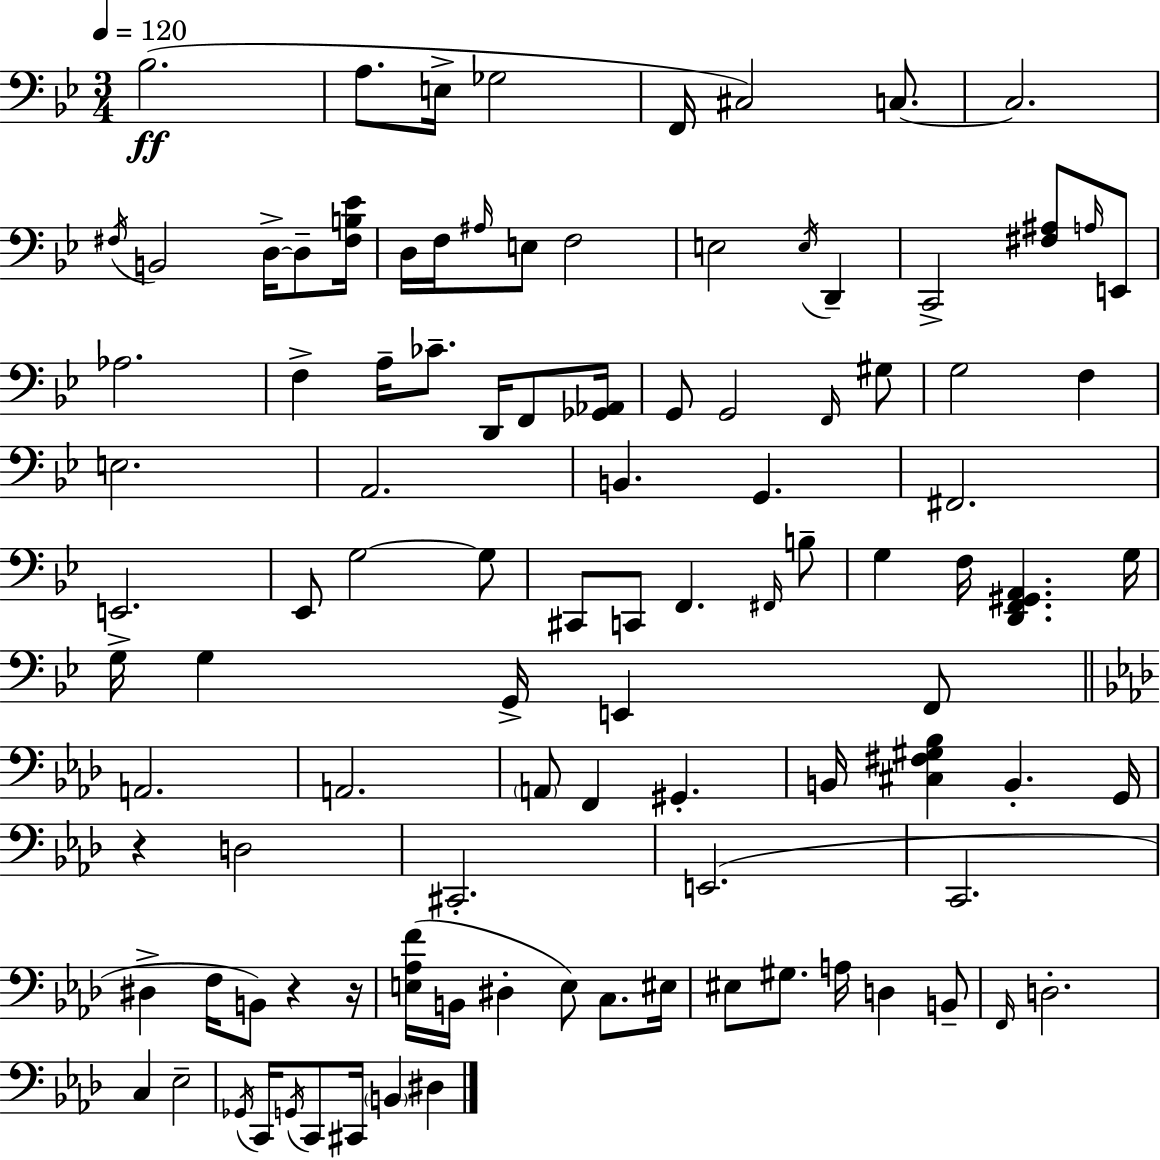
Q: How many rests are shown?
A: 3